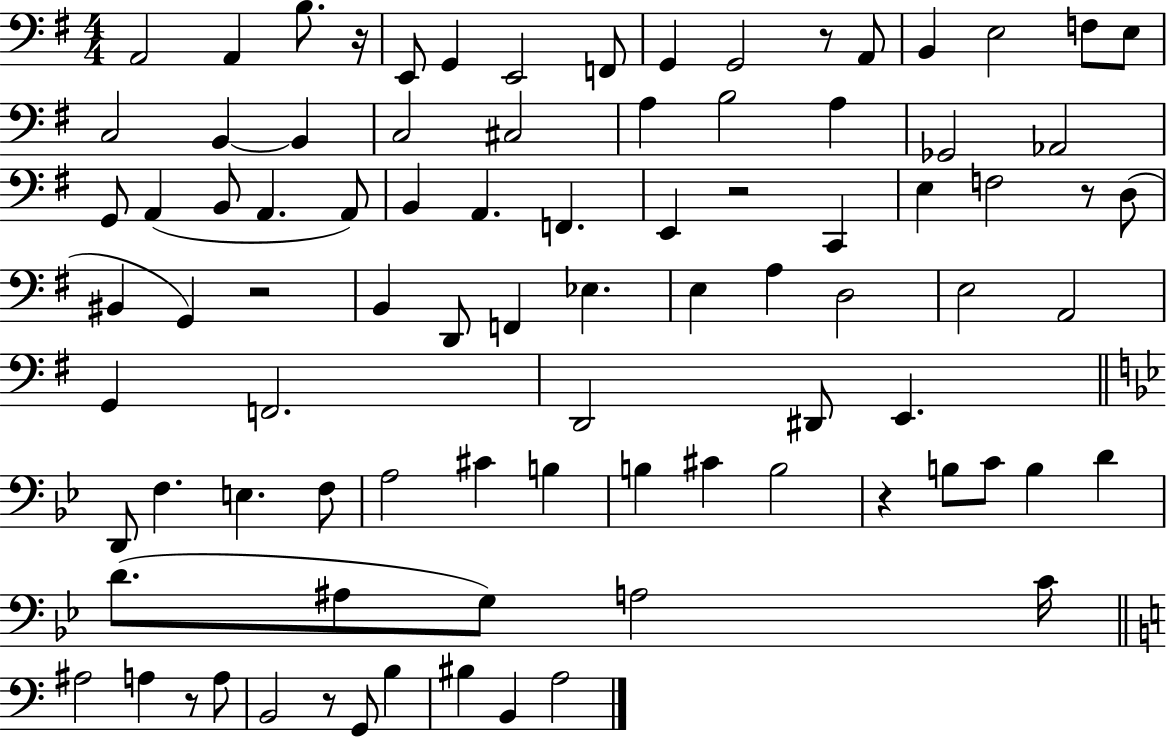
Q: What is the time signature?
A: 4/4